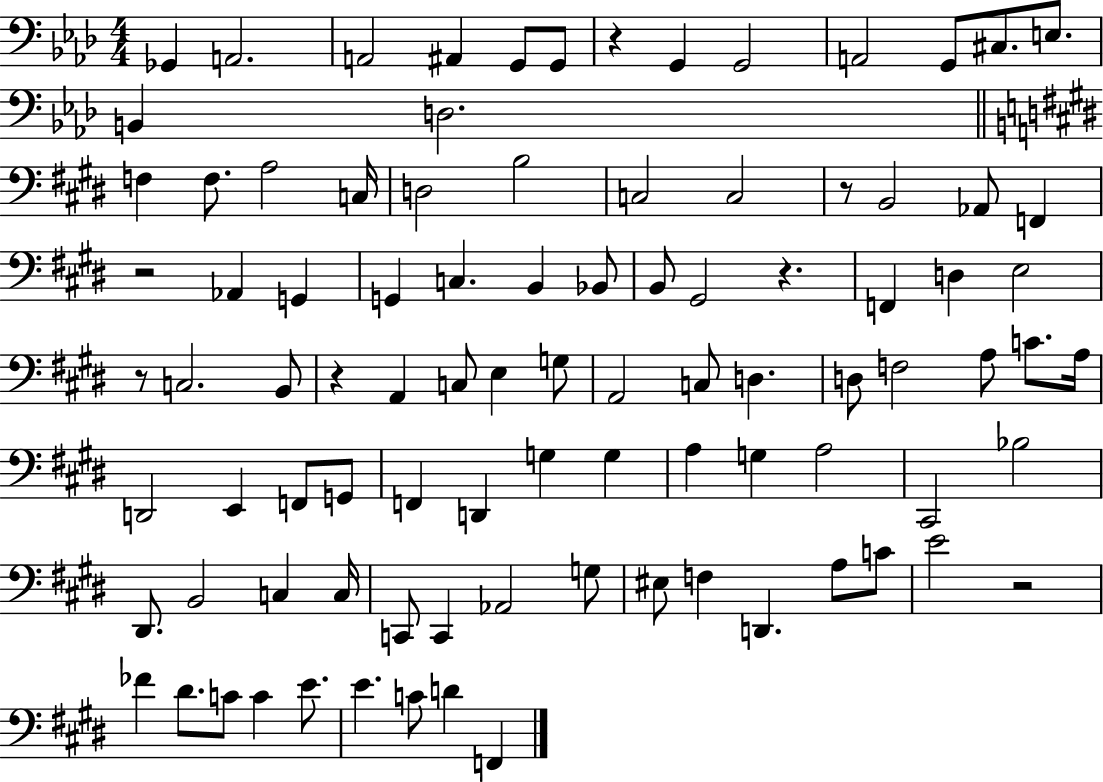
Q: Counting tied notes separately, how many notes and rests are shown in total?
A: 93